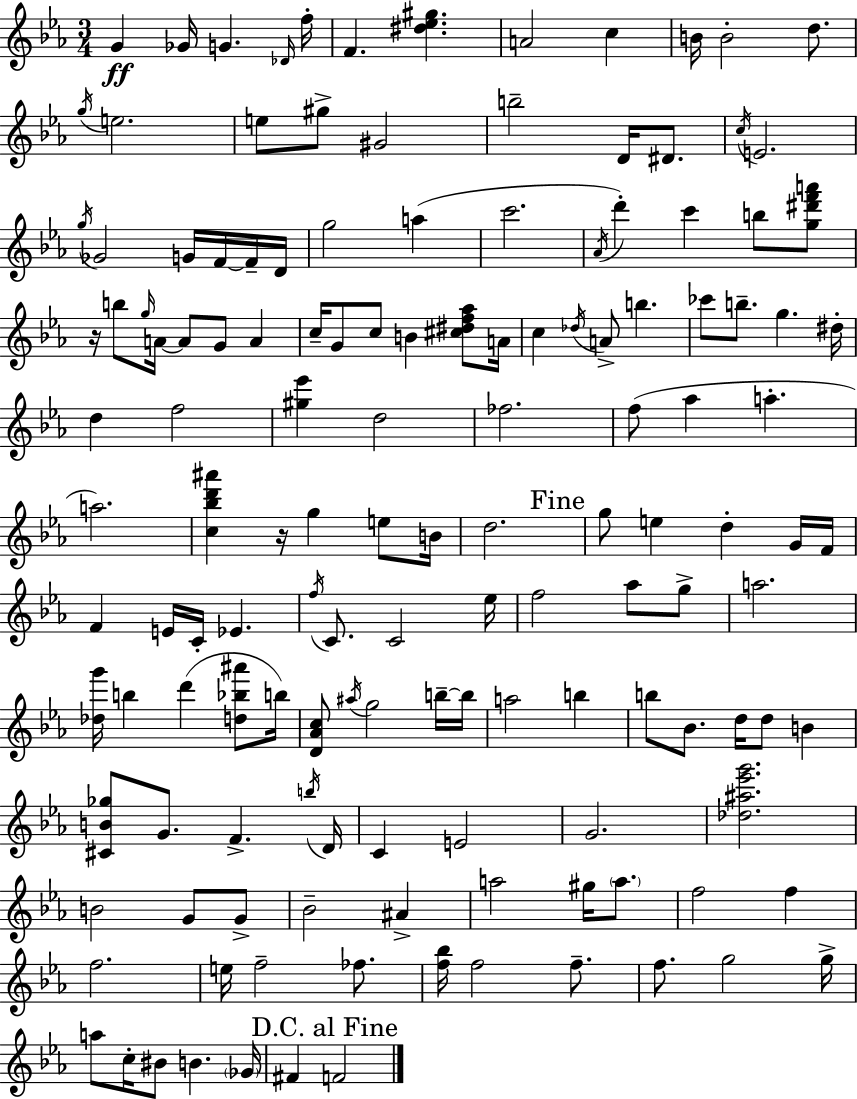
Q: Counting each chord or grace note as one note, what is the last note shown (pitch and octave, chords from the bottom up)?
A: F4